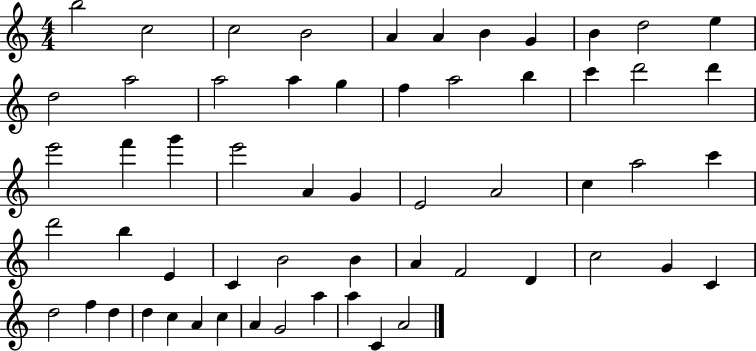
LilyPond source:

{
  \clef treble
  \numericTimeSignature
  \time 4/4
  \key c \major
  b''2 c''2 | c''2 b'2 | a'4 a'4 b'4 g'4 | b'4 d''2 e''4 | \break d''2 a''2 | a''2 a''4 g''4 | f''4 a''2 b''4 | c'''4 d'''2 d'''4 | \break e'''2 f'''4 g'''4 | e'''2 a'4 g'4 | e'2 a'2 | c''4 a''2 c'''4 | \break d'''2 b''4 e'4 | c'4 b'2 b'4 | a'4 f'2 d'4 | c''2 g'4 c'4 | \break d''2 f''4 d''4 | d''4 c''4 a'4 c''4 | a'4 g'2 a''4 | a''4 c'4 a'2 | \break \bar "|."
}